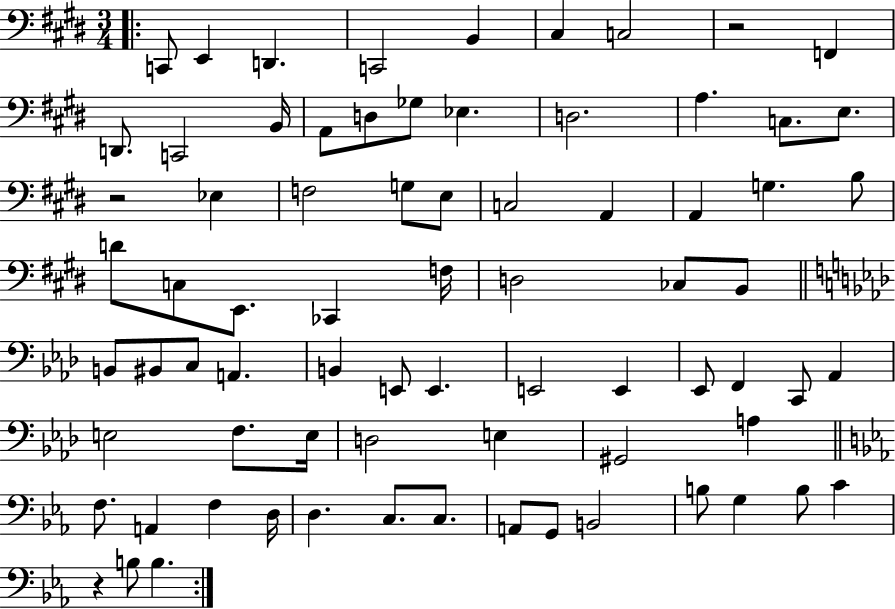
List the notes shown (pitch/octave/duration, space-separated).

C2/e E2/q D2/q. C2/h B2/q C#3/q C3/h R/h F2/q D2/e. C2/h B2/s A2/e D3/e Gb3/e Eb3/q. D3/h. A3/q. C3/e. E3/e. R/h Eb3/q F3/h G3/e E3/e C3/h A2/q A2/q G3/q. B3/e D4/e C3/e E2/e. Cb2/q F3/s D3/h Cb3/e B2/e B2/e B#2/e C3/e A2/q. B2/q E2/e E2/q. E2/h E2/q Eb2/e F2/q C2/e Ab2/q E3/h F3/e. E3/s D3/h E3/q G#2/h A3/q F3/e. A2/q F3/q D3/s D3/q. C3/e. C3/e. A2/e G2/e B2/h B3/e G3/q B3/e C4/q R/q B3/e B3/q.